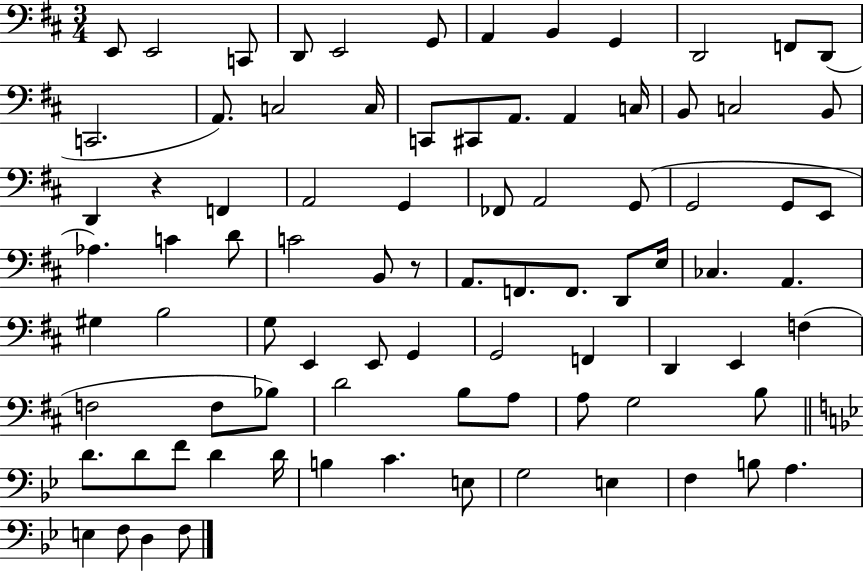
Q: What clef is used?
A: bass